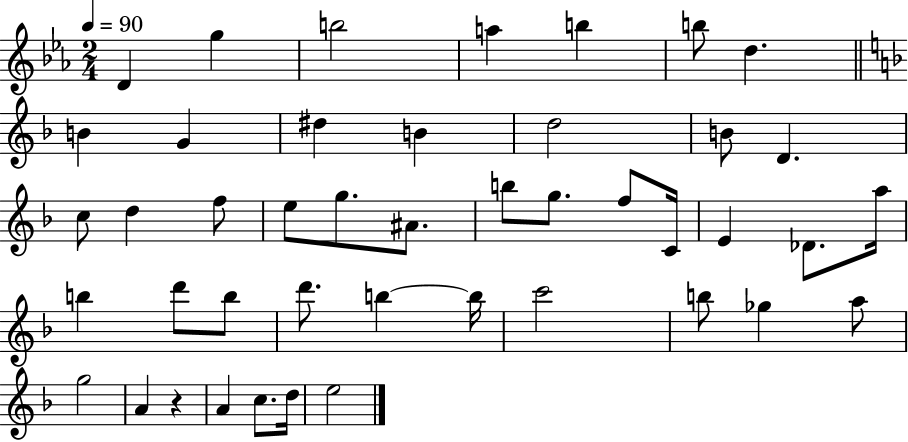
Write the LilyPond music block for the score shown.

{
  \clef treble
  \numericTimeSignature
  \time 2/4
  \key ees \major
  \tempo 4 = 90
  d'4 g''4 | b''2 | a''4 b''4 | b''8 d''4. | \break \bar "||" \break \key d \minor b'4 g'4 | dis''4 b'4 | d''2 | b'8 d'4. | \break c''8 d''4 f''8 | e''8 g''8. ais'8. | b''8 g''8. f''8 c'16 | e'4 des'8. a''16 | \break b''4 d'''8 b''8 | d'''8. b''4~ b''16 | c'''2 | b''8 ges''4 a''8 | \break g''2 | a'4 r4 | a'4 c''8. d''16 | e''2 | \break \bar "|."
}